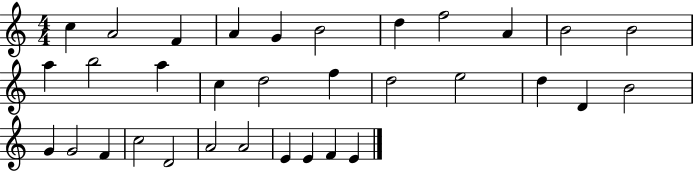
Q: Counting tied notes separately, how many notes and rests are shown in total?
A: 33